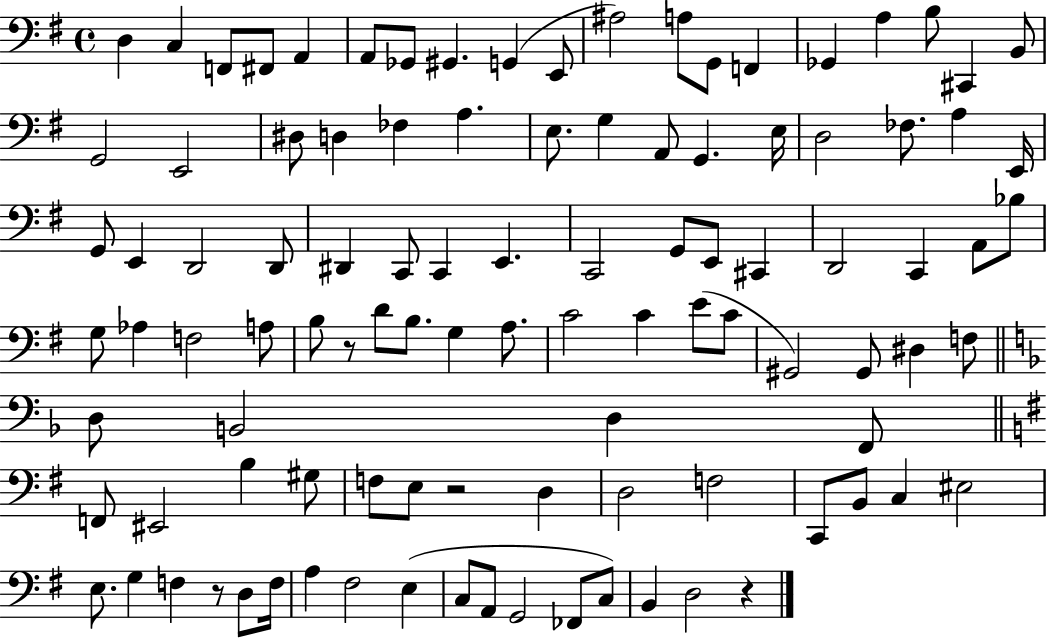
D3/q C3/q F2/e F#2/e A2/q A2/e Gb2/e G#2/q. G2/q E2/e A#3/h A3/e G2/e F2/q Gb2/q A3/q B3/e C#2/q B2/e G2/h E2/h D#3/e D3/q Fb3/q A3/q. E3/e. G3/q A2/e G2/q. E3/s D3/h Fb3/e. A3/q E2/s G2/e E2/q D2/h D2/e D#2/q C2/e C2/q E2/q. C2/h G2/e E2/e C#2/q D2/h C2/q A2/e Bb3/e G3/e Ab3/q F3/h A3/e B3/e R/e D4/e B3/e. G3/q A3/e. C4/h C4/q E4/e C4/e G#2/h G#2/e D#3/q F3/e D3/e B2/h D3/q F2/e F2/e E#2/h B3/q G#3/e F3/e E3/e R/h D3/q D3/h F3/h C2/e B2/e C3/q E#3/h E3/e. G3/q F3/q R/e D3/e F3/s A3/q F#3/h E3/q C3/e A2/e G2/h Fb2/e C3/e B2/q D3/h R/q